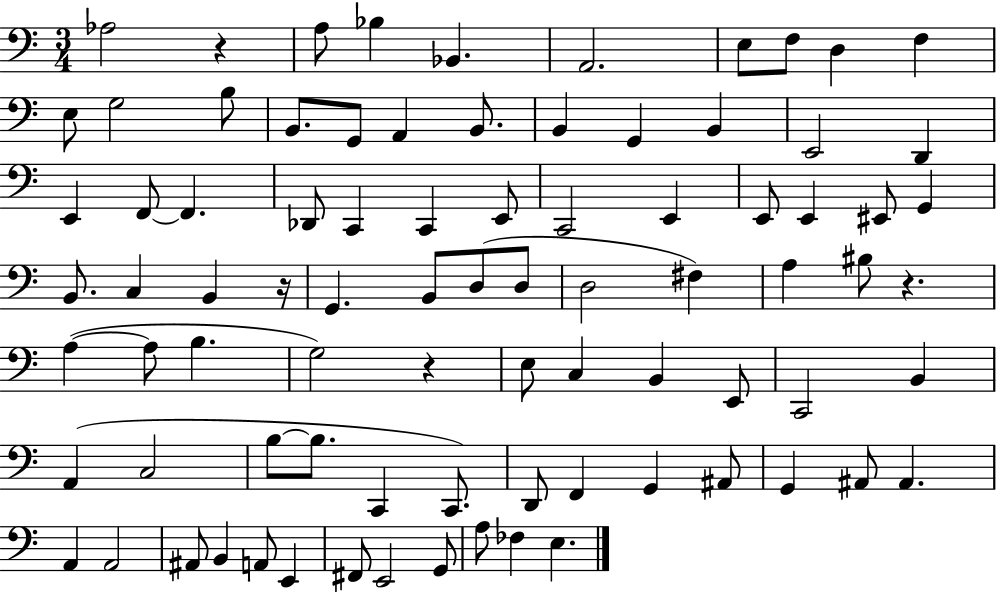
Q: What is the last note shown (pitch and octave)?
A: E3